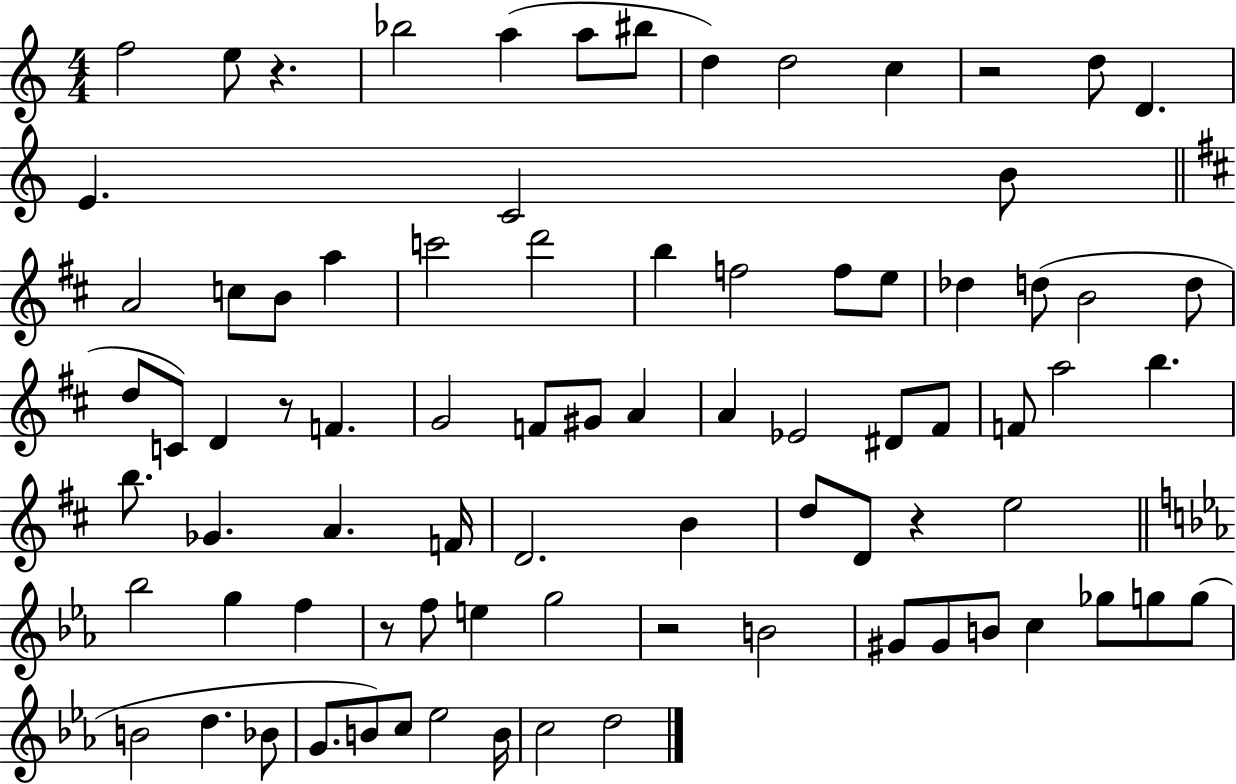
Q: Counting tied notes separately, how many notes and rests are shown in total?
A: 82